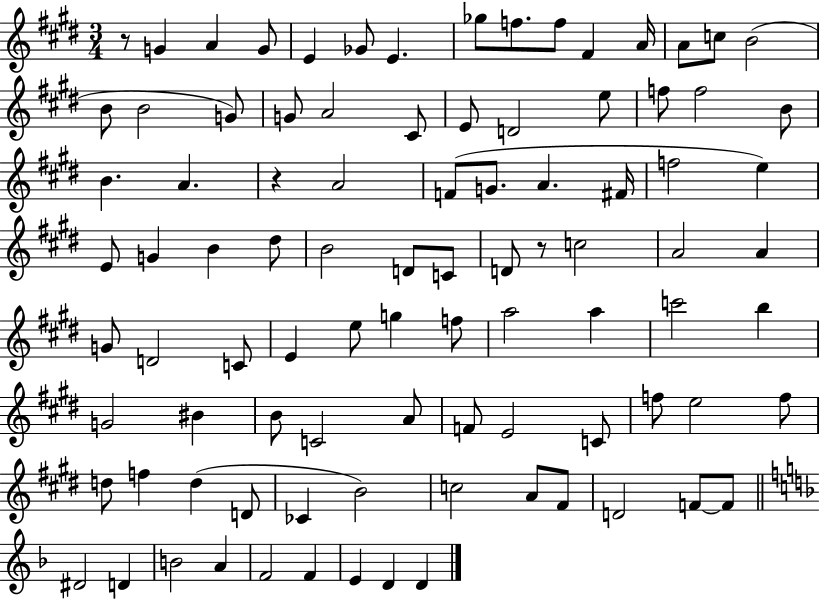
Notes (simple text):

R/e G4/q A4/q G4/e E4/q Gb4/e E4/q. Gb5/e F5/e. F5/e F#4/q A4/s A4/e C5/e B4/h B4/e B4/h G4/e G4/e A4/h C#4/e E4/e D4/h E5/e F5/e F5/h B4/e B4/q. A4/q. R/q A4/h F4/e G4/e. A4/q. F#4/s F5/h E5/q E4/e G4/q B4/q D#5/e B4/h D4/e C4/e D4/e R/e C5/h A4/h A4/q G4/e D4/h C4/e E4/q E5/e G5/q F5/e A5/h A5/q C6/h B5/q G4/h B#4/q B4/e C4/h A4/e F4/e E4/h C4/e F5/e E5/h F5/e D5/e F5/q D5/q D4/e Cb4/q B4/h C5/h A4/e F#4/e D4/h F4/e F4/e D#4/h D4/q B4/h A4/q F4/h F4/q E4/q D4/q D4/q